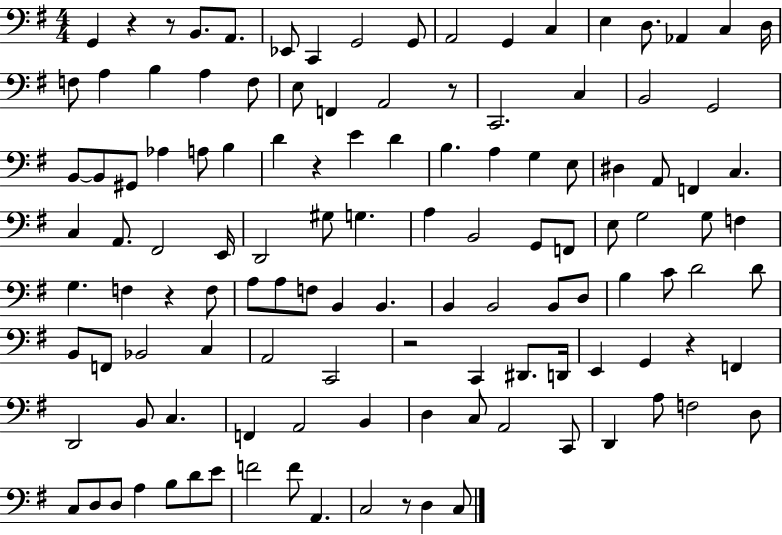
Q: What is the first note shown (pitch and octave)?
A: G2